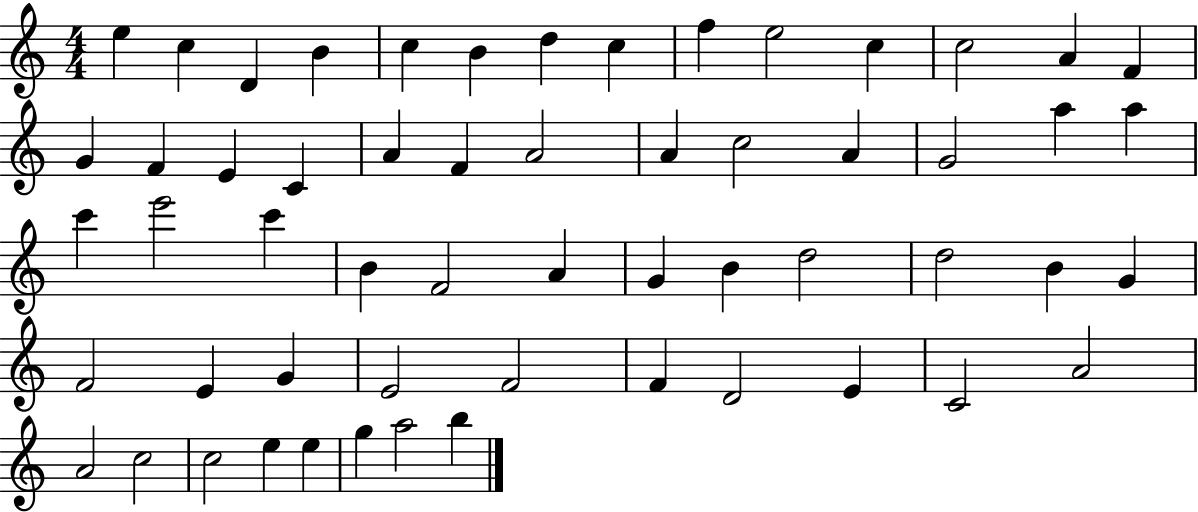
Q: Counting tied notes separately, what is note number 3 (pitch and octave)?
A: D4